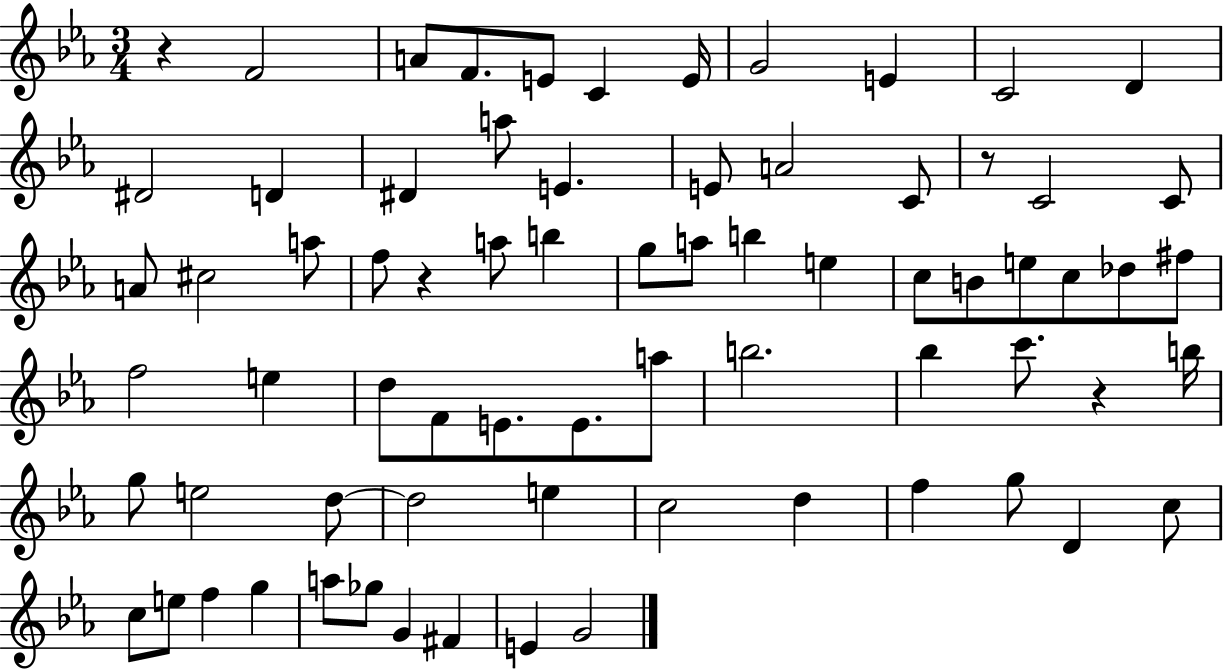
{
  \clef treble
  \numericTimeSignature
  \time 3/4
  \key ees \major
  r4 f'2 | a'8 f'8. e'8 c'4 e'16 | g'2 e'4 | c'2 d'4 | \break dis'2 d'4 | dis'4 a''8 e'4. | e'8 a'2 c'8 | r8 c'2 c'8 | \break a'8 cis''2 a''8 | f''8 r4 a''8 b''4 | g''8 a''8 b''4 e''4 | c''8 b'8 e''8 c''8 des''8 fis''8 | \break f''2 e''4 | d''8 f'8 e'8. e'8. a''8 | b''2. | bes''4 c'''8. r4 b''16 | \break g''8 e''2 d''8~ | d''2 e''4 | c''2 d''4 | f''4 g''8 d'4 c''8 | \break c''8 e''8 f''4 g''4 | a''8 ges''8 g'4 fis'4 | e'4 g'2 | \bar "|."
}